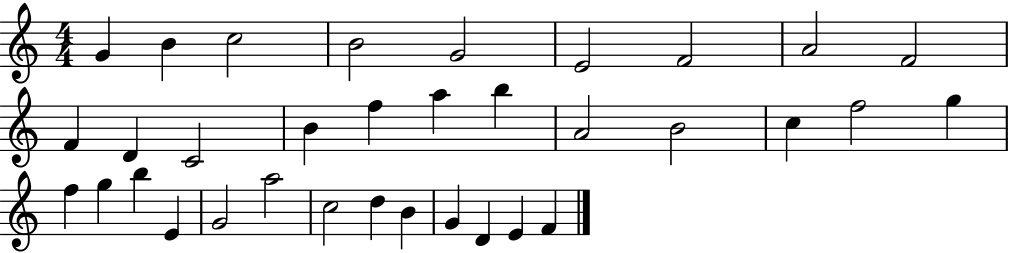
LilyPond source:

{
  \clef treble
  \numericTimeSignature
  \time 4/4
  \key c \major
  g'4 b'4 c''2 | b'2 g'2 | e'2 f'2 | a'2 f'2 | \break f'4 d'4 c'2 | b'4 f''4 a''4 b''4 | a'2 b'2 | c''4 f''2 g''4 | \break f''4 g''4 b''4 e'4 | g'2 a''2 | c''2 d''4 b'4 | g'4 d'4 e'4 f'4 | \break \bar "|."
}